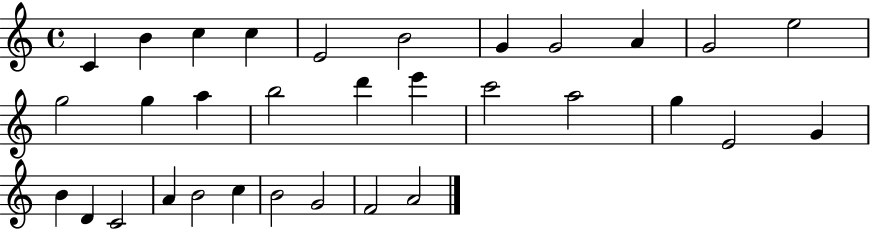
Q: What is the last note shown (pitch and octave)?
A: A4